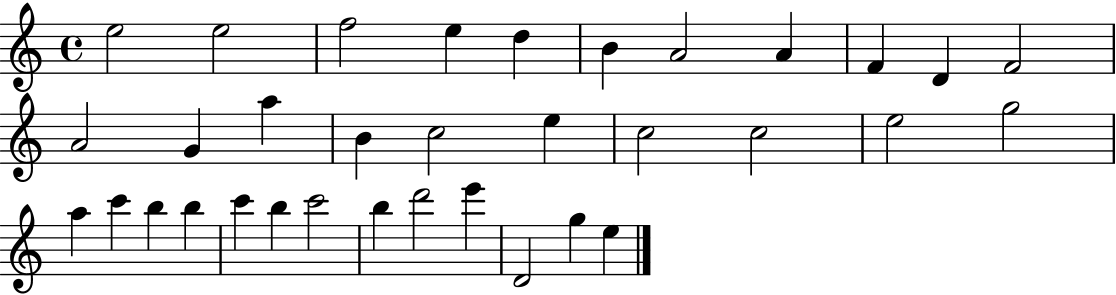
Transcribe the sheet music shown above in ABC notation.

X:1
T:
M:C
L:1/8
K:C
e4 e4 | f4 e2 d2 | B2 A4 A2 | F2 D2 F4 |
A4 G2 a2 | B2 c4 e2 | c4 c4 | e4 g4 |
a2 c'2 b2 b2 | c'2 b2 c'4 | b2 d'4 e'2 | D4 g2 e2 |]